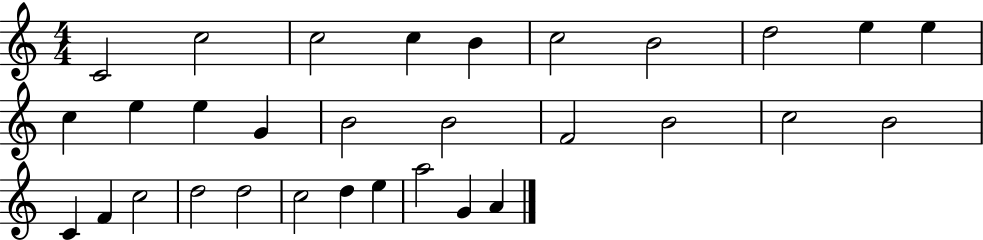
C4/h C5/h C5/h C5/q B4/q C5/h B4/h D5/h E5/q E5/q C5/q E5/q E5/q G4/q B4/h B4/h F4/h B4/h C5/h B4/h C4/q F4/q C5/h D5/h D5/h C5/h D5/q E5/q A5/h G4/q A4/q